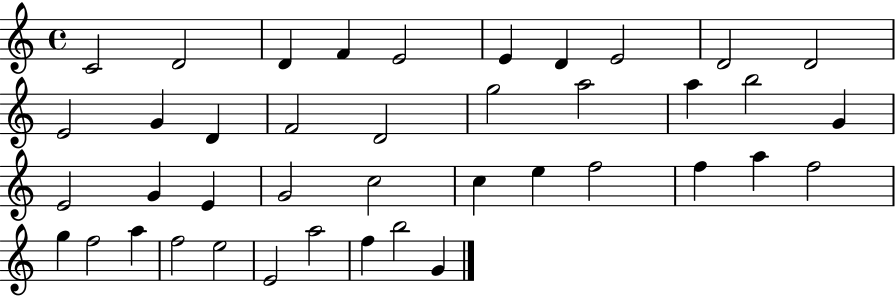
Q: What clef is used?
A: treble